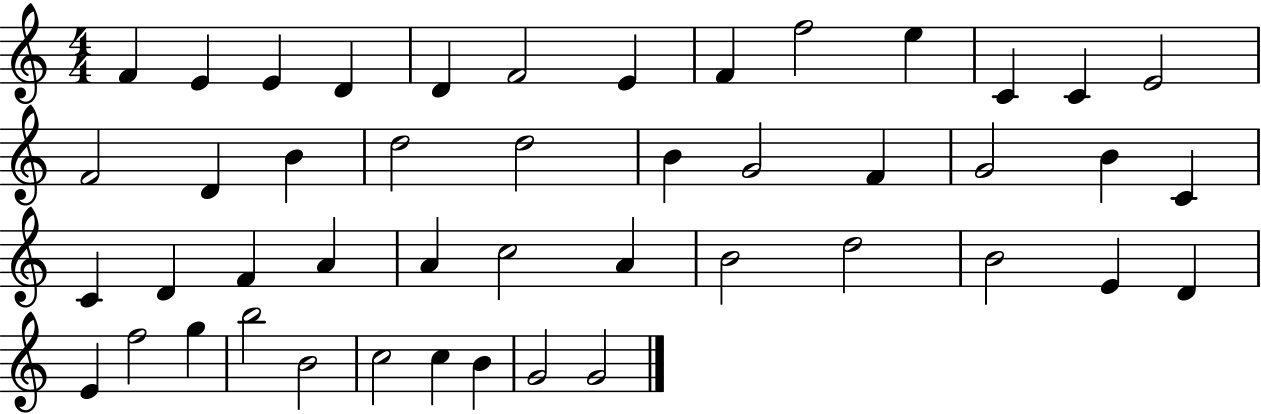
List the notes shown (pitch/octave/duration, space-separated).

F4/q E4/q E4/q D4/q D4/q F4/h E4/q F4/q F5/h E5/q C4/q C4/q E4/h F4/h D4/q B4/q D5/h D5/h B4/q G4/h F4/q G4/h B4/q C4/q C4/q D4/q F4/q A4/q A4/q C5/h A4/q B4/h D5/h B4/h E4/q D4/q E4/q F5/h G5/q B5/h B4/h C5/h C5/q B4/q G4/h G4/h